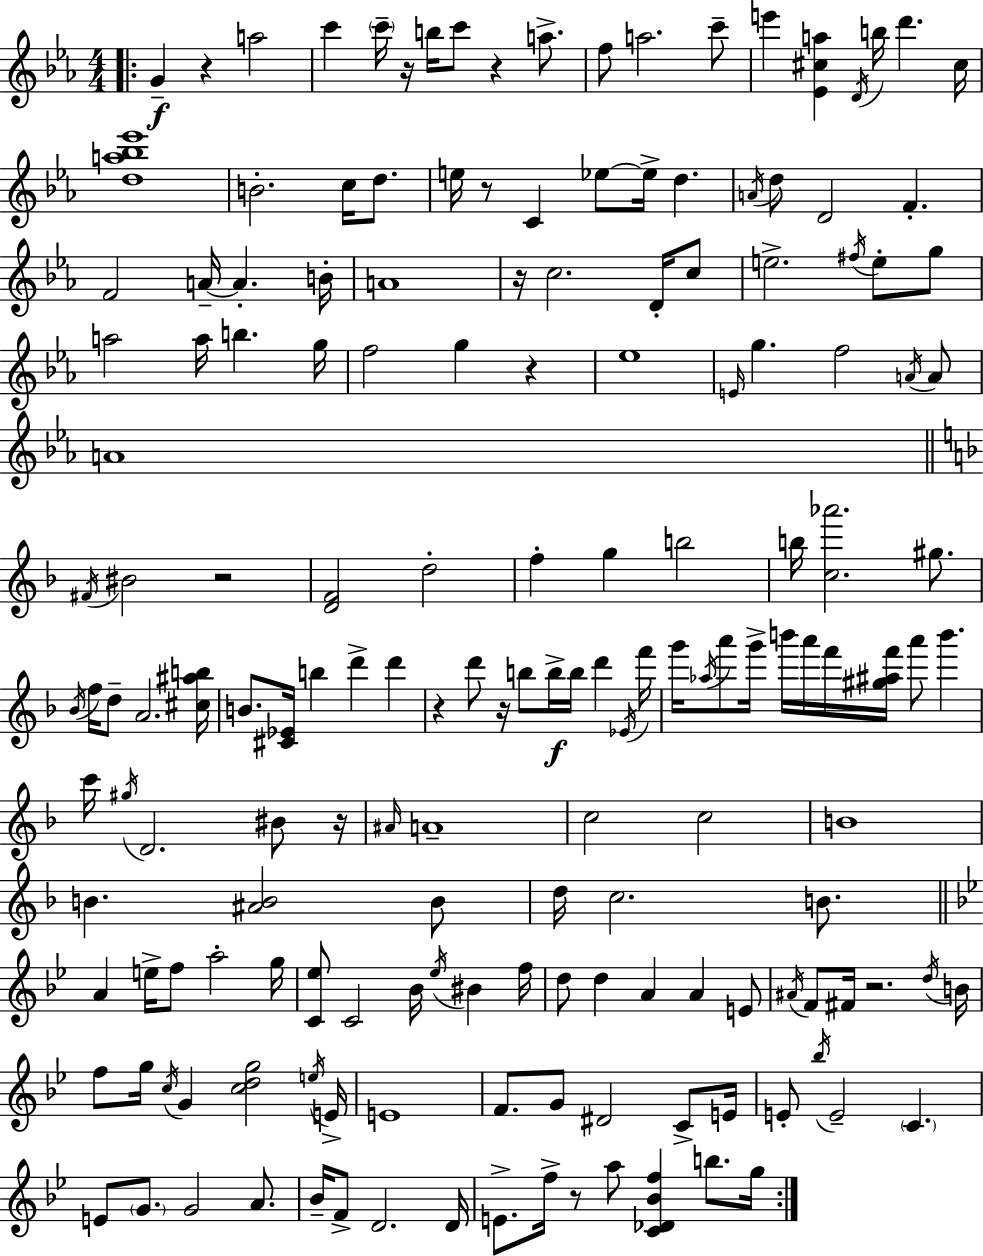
G4/q R/q A5/h C6/q C6/s R/s B5/s C6/e R/q A5/e. F5/e A5/h. C6/e E6/q [Eb4,C#5,A5]/q {D4/s} B5/s D6/q. C#5/s [D5,A5,Bb5,Eb6]/w B4/h. C5/s D5/e. E5/s R/e C4/q Eb5/e Eb5/s D5/q. {A4/s} D5/e D4/h F4/q. F4/h A4/s A4/q. B4/s A4/w R/s C5/h. D4/s C5/e E5/h. {F#5/s} E5/e G5/e A5/h A5/s B5/q. G5/s F5/h G5/q R/q Eb5/w {E4/s} G5/q. F5/h {A4/s} A4/e A4/w {F#4/s} B#4/h R/h [D4,F4]/h D5/h F5/q G5/q B5/h B5/s [C5,Ab6]/h. G#5/e. {Bb4/s} F5/s D5/e A4/h. [C#5,A#5,B5]/s B4/e. [C#4,Eb4]/s B5/q D6/q D6/q R/q D6/e R/s B5/e B5/s B5/s D6/q {Eb4/s} F6/s G6/s {Ab5/s} A6/e G6/s B6/s A6/s F6/s [G#5,A#5,F6]/s A6/e B6/q. C6/s {G#5/s} D4/h. B#4/e R/s {A#4/s} A4/w C5/h C5/h B4/w B4/q. [A#4,B4]/h B4/e D5/s C5/h. B4/e. A4/q E5/s F5/e A5/h G5/s [C4,Eb5]/e C4/h Bb4/s {Eb5/s} B#4/q F5/s D5/e D5/q A4/q A4/q E4/e {A#4/s} F4/e F#4/s R/h. {D5/s} B4/s F5/e G5/s {C5/s} G4/q [C5,D5,G5]/h {E5/s} E4/s E4/w F4/e. G4/e D#4/h C4/e E4/s E4/e {Bb5/s} E4/h C4/q. E4/e G4/e. G4/h A4/e. Bb4/s F4/e D4/h. D4/s E4/e. F5/s R/e A5/e [C4,Db4,Bb4,F5]/q B5/e. G5/s